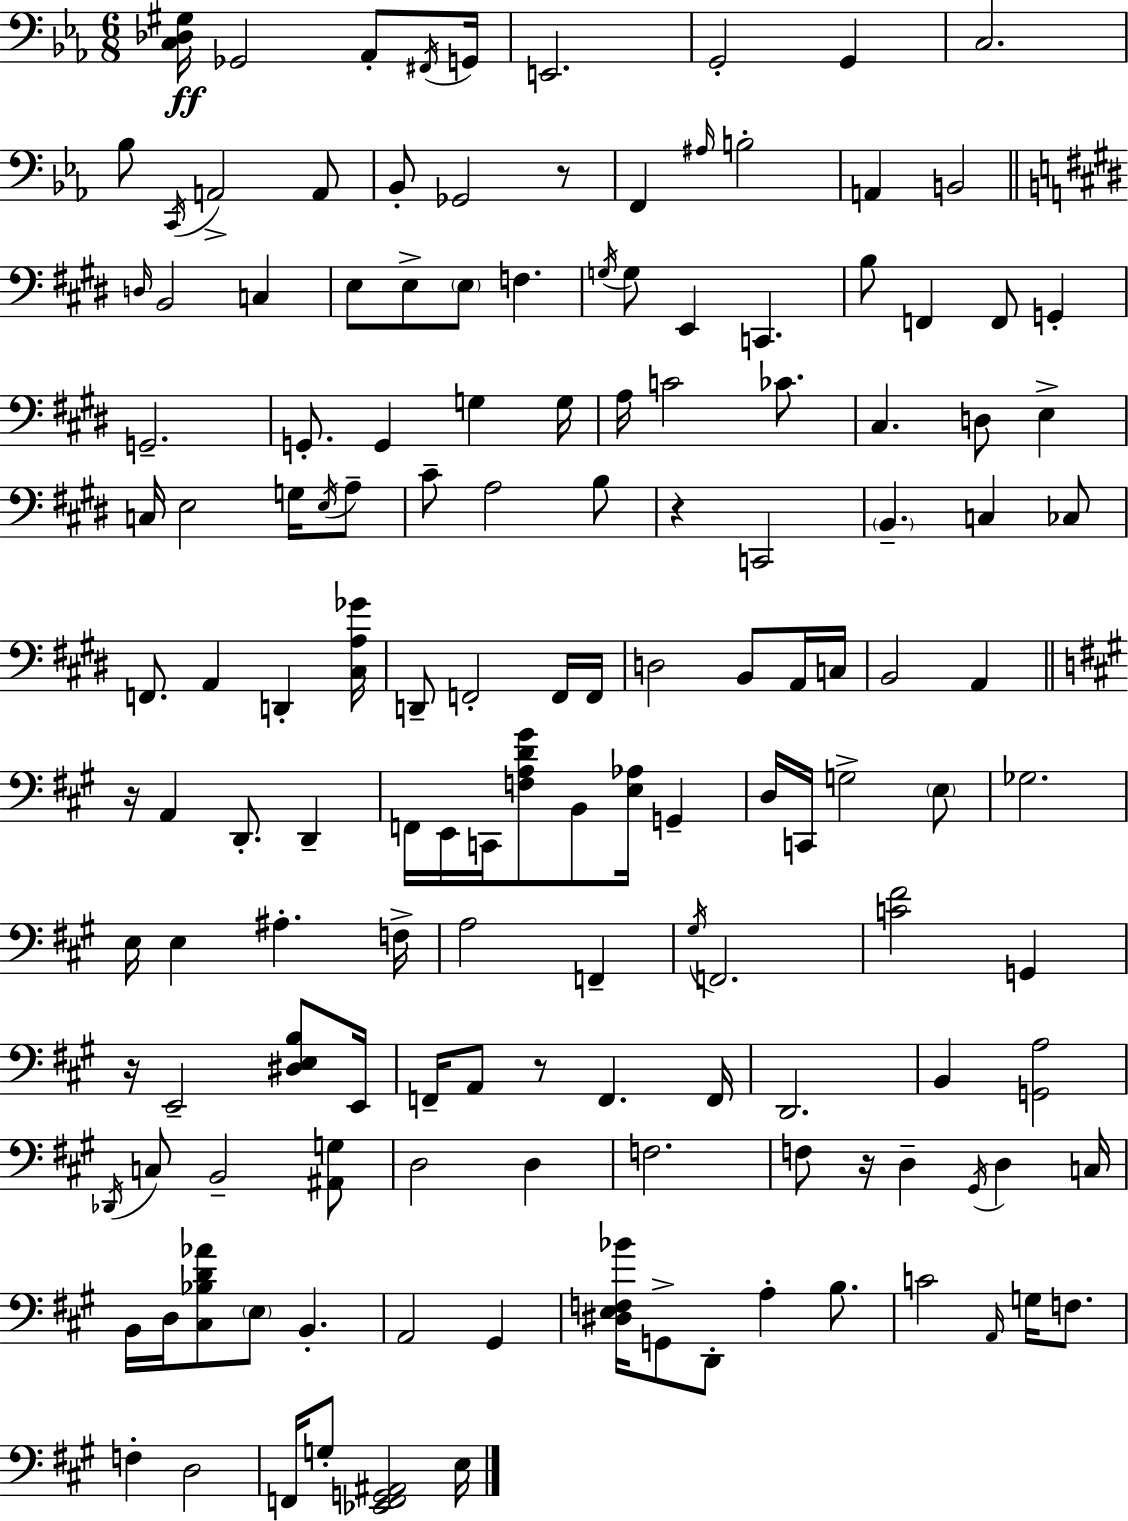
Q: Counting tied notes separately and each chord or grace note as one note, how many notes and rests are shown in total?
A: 147